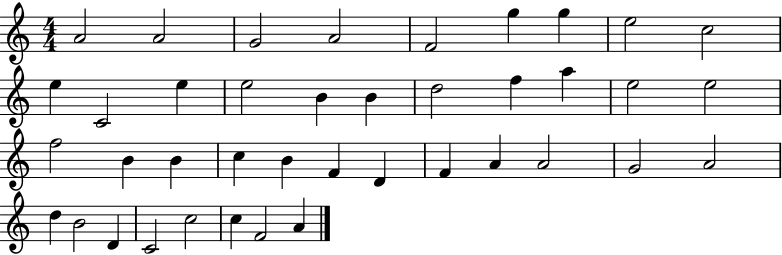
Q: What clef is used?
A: treble